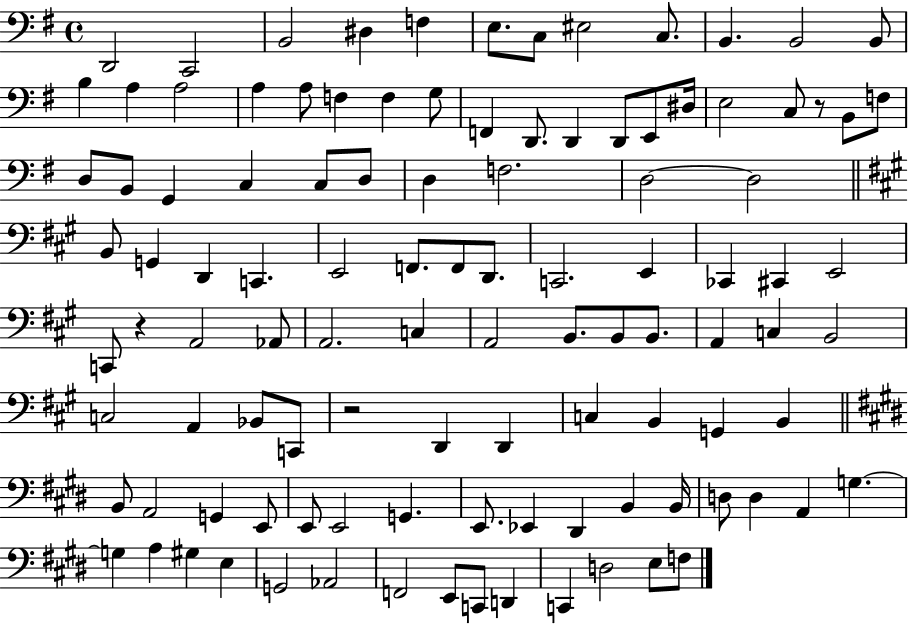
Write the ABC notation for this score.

X:1
T:
M:C
L:1/8
K:G clef=bass
D,,4 C,,4 | B,,4 ^D,2 =F,2 | E,3/2 C, ^E,4 C,3/2 | B,,3 B,,4 B,, |
B,2 A,2 A,4 | A,2 A, =F,2 =F,2 G, | =F,,2 D,,3/2 D,,2 D,, E,, ^D,/2 | E,4 C, z B,, =F, |
D, B,, G,,2 C,2 C, D, | D,2 =F,6 | D,4- D,4 ||
K:A clef=bass
B,, =G,,2 D,,2 =C,,3 | E,,4 =F,,3/2 =F,, D,,3/2 | =C,,6 E,,2 | _C,,2 ^C,,2 E,,4 |
=C,, z2 A,,4 _A,, | A,,6 =C,2 | A,,4 B,,3/2 B,, B,,3/2 | A,,2 =C,2 B,,4 |
=C,4 A,,2 _B,, =C,, | z4 D,,2 D,,2 | =C,2 B,,2 =G,,2 B,,2 ||
K:E clef=bass
B,, A,,4 =G,,2 E,, | E,, E,,4 =G,,3 | E,,3/2 _E,,2 D,,2 B,,2 B,,/2 | =D, =D,2 A,,2 =G,3- |
=G,2 A,2 ^G,2 E,2 | =G,,4 _A,,4 | =F,,4 E,, =C,, =D,,2 | =C,,2 =D,4 E, =F, |]